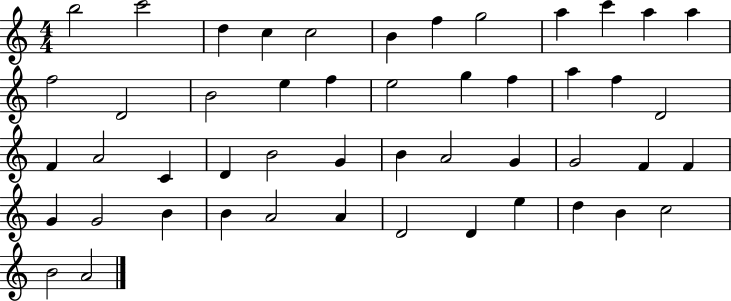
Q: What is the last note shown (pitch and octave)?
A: A4